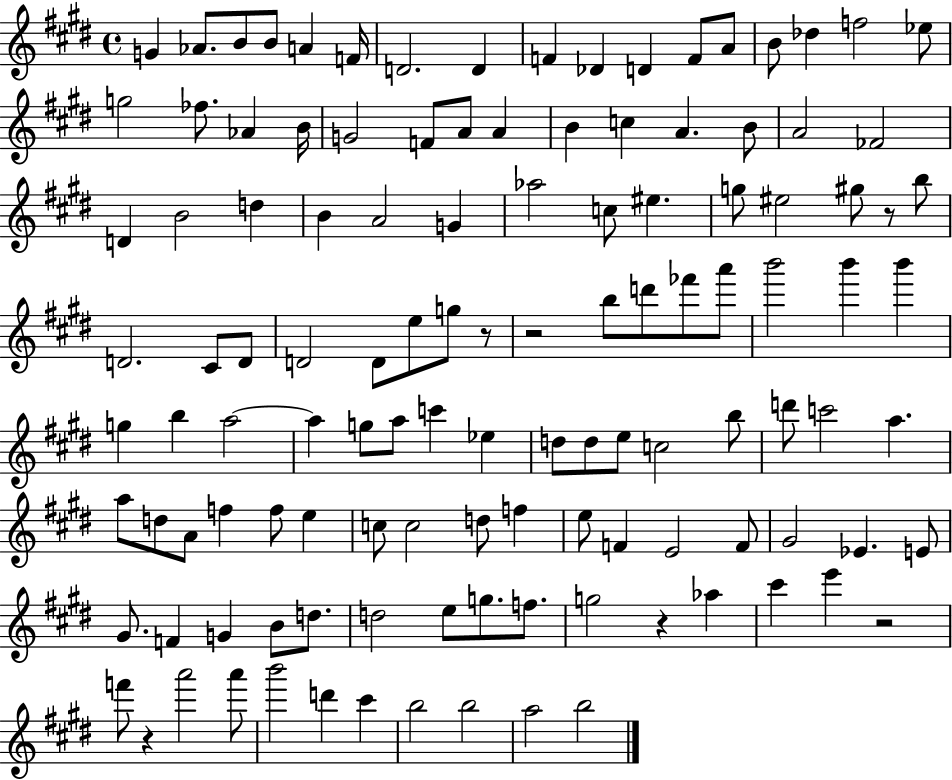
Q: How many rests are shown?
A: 6